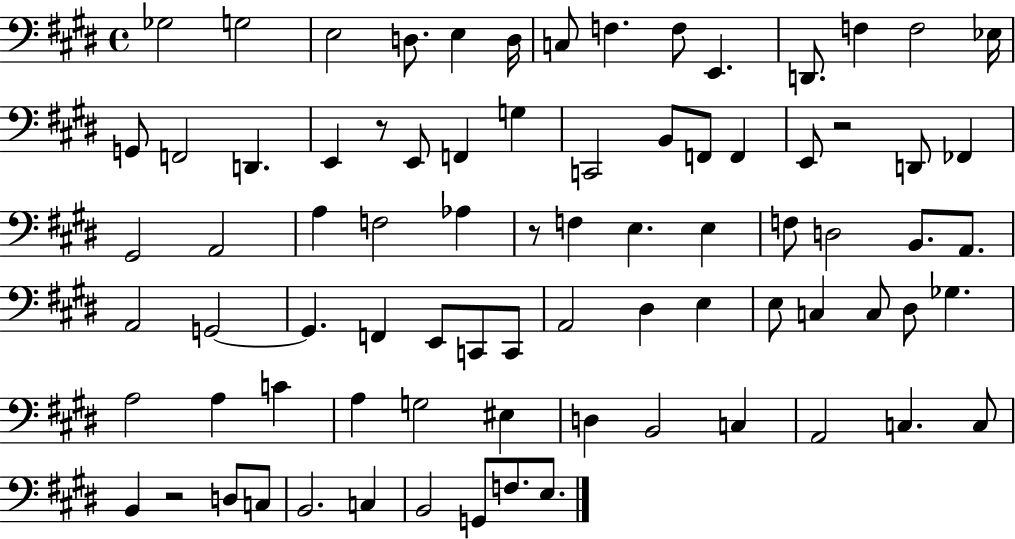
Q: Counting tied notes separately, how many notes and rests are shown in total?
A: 80